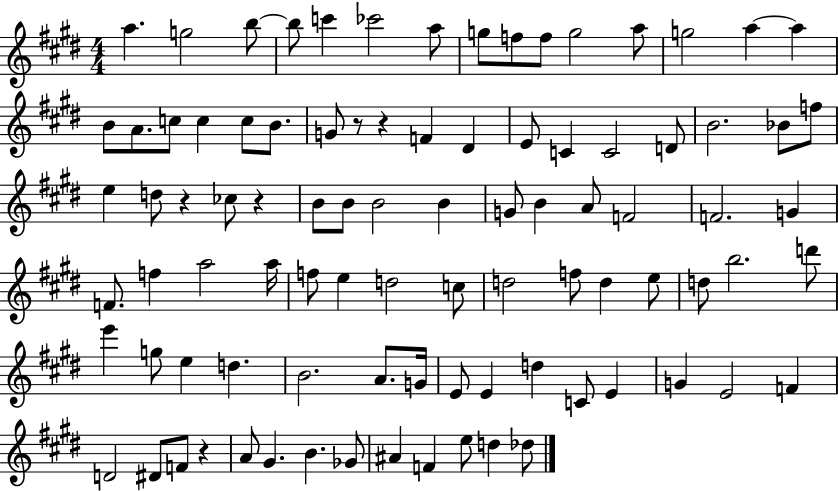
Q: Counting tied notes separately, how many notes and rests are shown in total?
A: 91